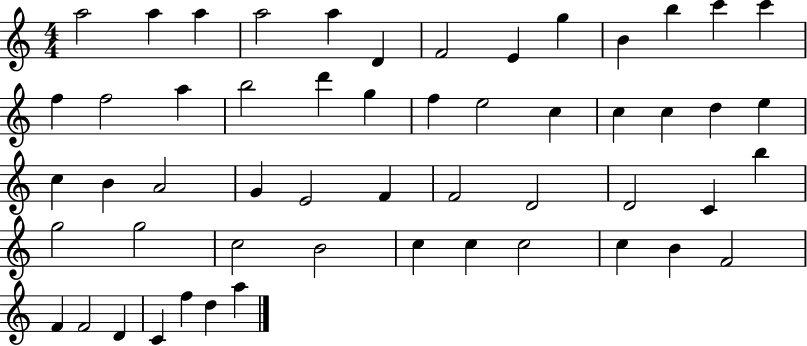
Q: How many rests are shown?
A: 0